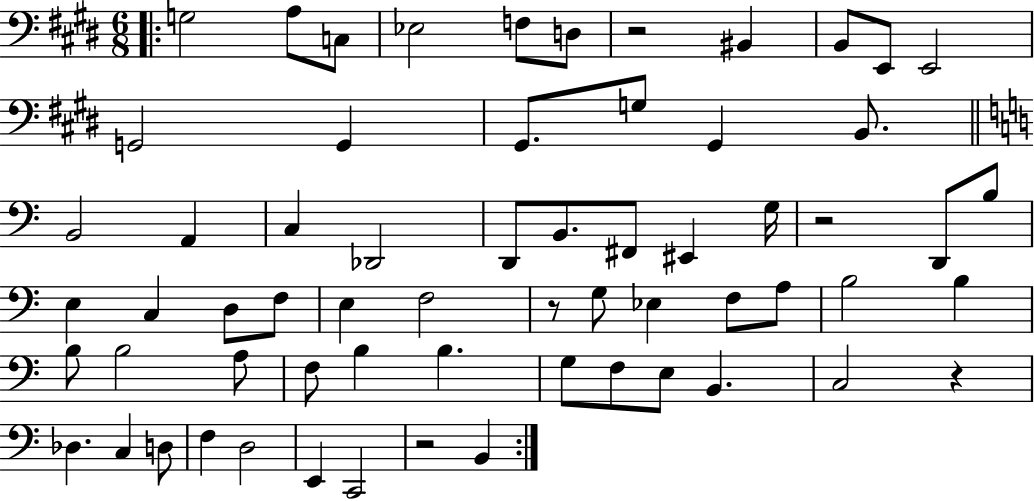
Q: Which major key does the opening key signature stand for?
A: E major